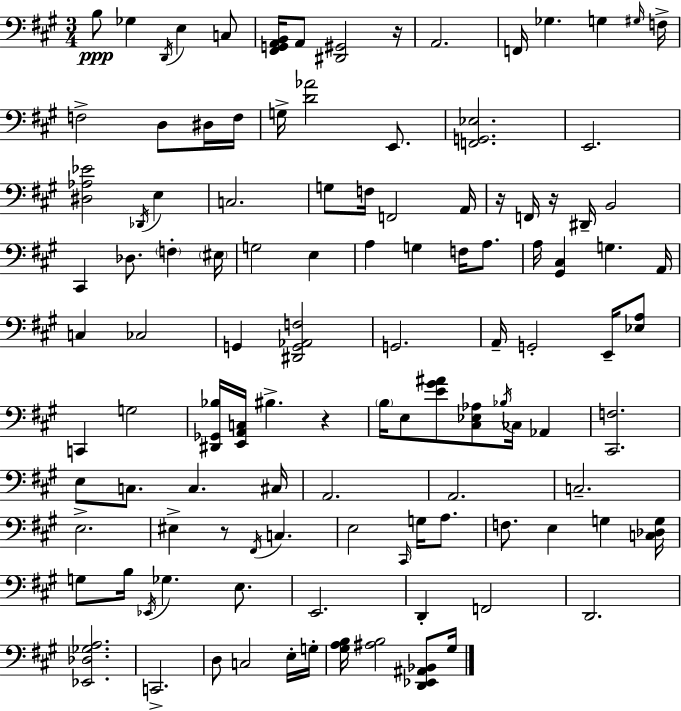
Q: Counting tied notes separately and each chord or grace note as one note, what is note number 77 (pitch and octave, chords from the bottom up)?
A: C3